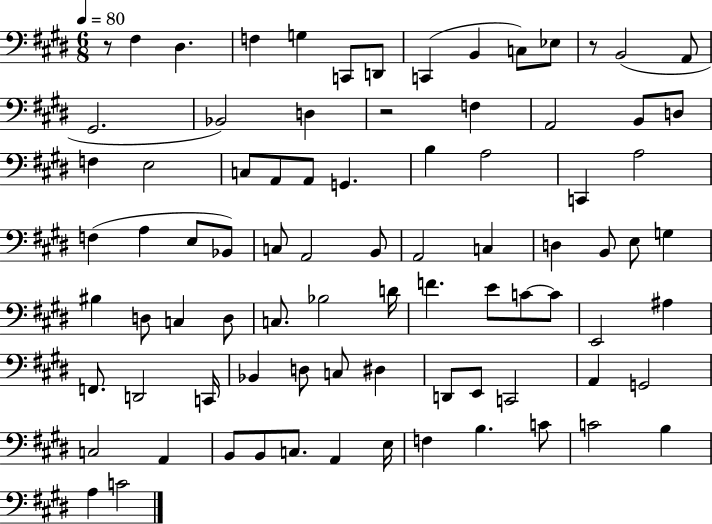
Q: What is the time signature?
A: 6/8